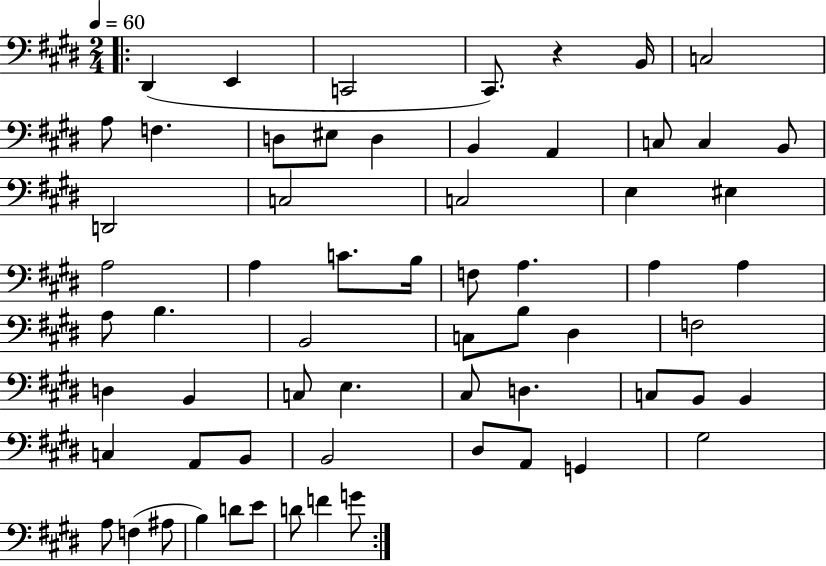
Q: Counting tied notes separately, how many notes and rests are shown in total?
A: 63